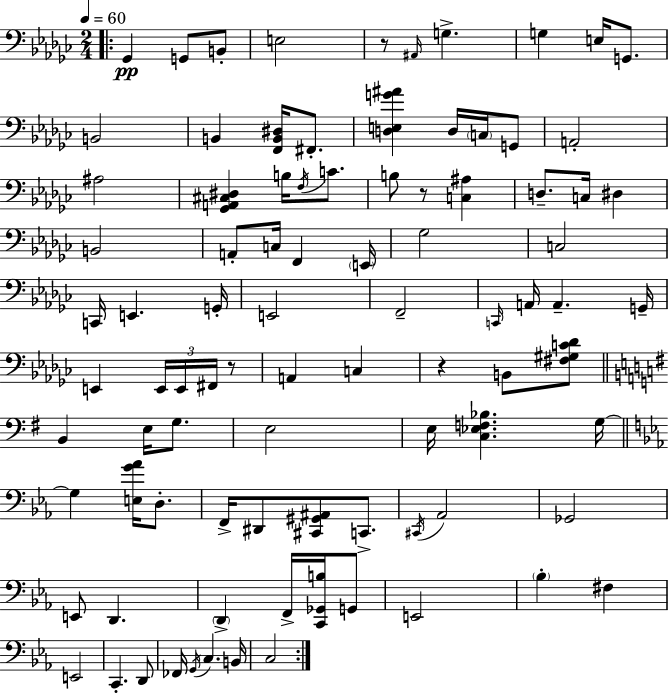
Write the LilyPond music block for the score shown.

{
  \clef bass
  \numericTimeSignature
  \time 2/4
  \key ees \minor
  \tempo 4 = 60
  \repeat volta 2 { \bar ".|:" ges,4\pp g,8 b,8-. | e2 | r8 \grace { ais,16 } g4.-> | g4 e16 g,8. | \break b,2 | b,4 <f, b, dis>16 fis,8.-. | <d e g' ais'>4 d16 \parenthesize c16 g,8 | a,2-. | \break ais2 | <ges, a, cis dis>4 b16 \acciaccatura { f16 } c'8. | b8 r8 <c ais>4 | d8.-- c16 dis4 | \break b,2 | a,8-. c16 f,4 \parenthesize e,16 | ges2 | c2 | \break c,16 e,4. g,16-. | e,2 | f,2-- | \grace { c,16 } a,16 a,4.-- g,16-- | \break e,4 \tuplet 3/2 { e,16 e,16 fis,16 } r8 | a,4 c4 | r4 b,8 <fis gis c' des'>8 | \bar "||" \break \key g \major b,4 e16 g8. | e2 | e16 <c ees f bes>4. g16~ | \bar "||" \break \key ees \major g4 <e g' aes'>16 d8.-. | f,16-> dis,8 <cis, gis, ais,>8 c,8.-> | \acciaccatura { cis,16 } aes,2 | ges,2 | \break e,8 d,4. | \parenthesize d,4-> f,16-> <c, ges, b>16 g,8 | e,2 | \parenthesize bes4-. fis4 | \break e,2 | c,4.-. d,8 | fes,16 \acciaccatura { g,16 } c4. b,16 | c2 | \break }
}